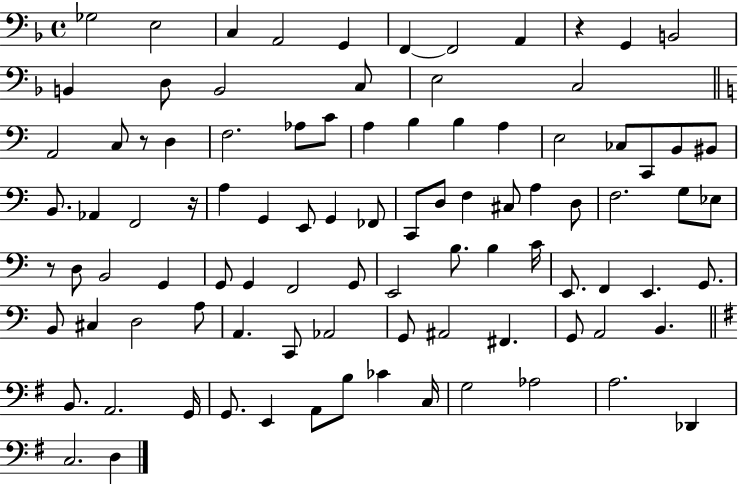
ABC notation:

X:1
T:
M:C
L:1/8
K:F clef=bass
_G,4 E,4 | C,2 A,,4 G,,2 | F,,2- F,,4 A,,2 | z2 G,,2 =B,,4 |
=B,,2 D, =B,,4 C, | E,4 C,4 ||
K:Am clef=bass
A,,4 C, z D,2 | F,6 _A, C | A,2 B,2 B,2 A,2 | E,4 _C, =C,, B,, ^B,, |
B,,3/2 _A,,2 F,,4 z/2 | A,2 G,,2 E,, G,,2 _F,, | C,, D, F,2 ^C, A,2 D, | F,6 G, _E, |
z D, B,,4 G,,2 | G,, G,,2 F,,4 G,, | E,,4 B,3/2 B,2 C/2 | E,,3/2 F,,2 E,,3 G,,3/2 |
B,, ^C,2 D,4 A, | A,,3 C,, _A,,4 | G,, ^A,,4 ^F,,3 | G,, A,,4 B,,3 ||
K:Em clef=bass
B,,3/2 A,,6 G,,/2 | G,,3/2 E,,2 A,, B, _C2 =C,/2 | G,4 _A,4 | A,6 _D,,2 |
C,6 D,2 |]